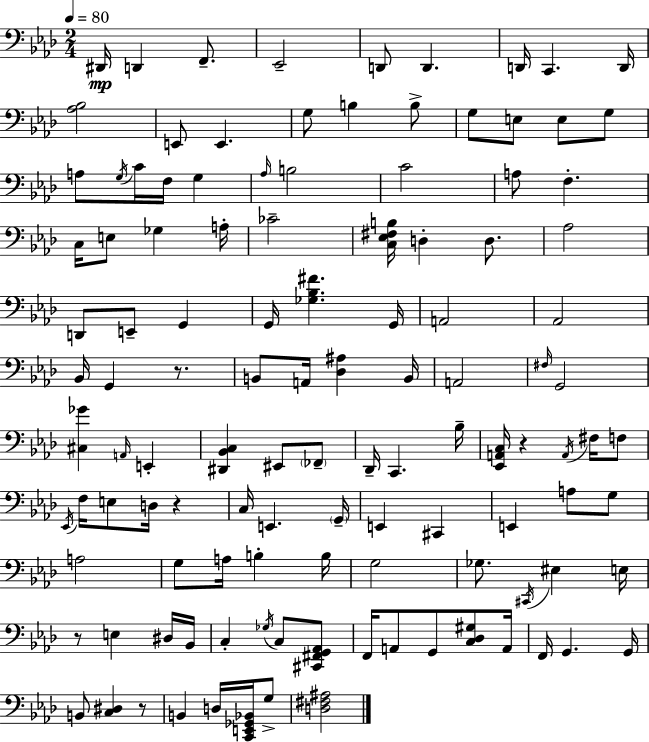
X:1
T:
M:2/4
L:1/8
Q:1/4=80
K:Ab clef=bass
!mp!^D,,/2 =D,,2 !tenuto!F,,3/2 | !tenuto!E,,4 | =D,, =D,,3 | =D,,/2 C,,3 =D,,/2 |
[A,B,]4 | =E,, =E,,3 | G, =B,2 !accent!=B, | G, =E, =E, G, |
=A, {/G,/2} C/2 F,/2 G,2 | {A,/2} =B,4 | C4 | =A, .F,3 |
C,/2 =E, _G,2 .=A,/2 | !tenuto!_C4 | [C,E,^F,=B,]/2 .=D,2 =D,3/2 | A,4 |
=D,, !tenuto!=E,, G,,2 | G,,/2 [_G,B,^F]3 =G,,/2 | =A,,4 | A,,4 |
B,,/2 G,,2 z3/2 | =B,, =A,,/2 [D,^A,]2 =B,,/2 | =A,,4 | {^F,/2} G,,4 |
[^C,_G]2 {=A,,/2} .=E,,2 | [^D,,B,,C,]2 ^E,, !tenuto!_F,, | !tenuto!D,,/2 C,,3 !tenuto!B,/2 | [E,,=A,,C,]/2 z2 {/=A,,/2} ^F,/2 =F, |
{/E,,/2} F,/2 =E, =D,/2 z2 | C,/2 =E,,3 !tenuto!G,,/2 | =E,,2 ^C,,2 | =E,,2 =A, G, |
=A,4 | G, =A,/2 .=B,2 =B,/2 | G,4 | _G,3/2 {/^C,,/2} ^E,2 =E,/2 |
z =E,2 ^D,/2 B,,/2 | .C,2 {/_G,/2} C, [^C,,^F,,=G,,A,,] | F,,/2 =A,, G,, [C,D,^G,] =A,,/2 | F,,/2 G,,3 G,,/2 |
=B,, [C,^D,]2 z | =B,,2 =D,/2 [C,,=E,,_G,,_B,,]/2 !accent!=G, | [=D,^F,^A,]4 |]